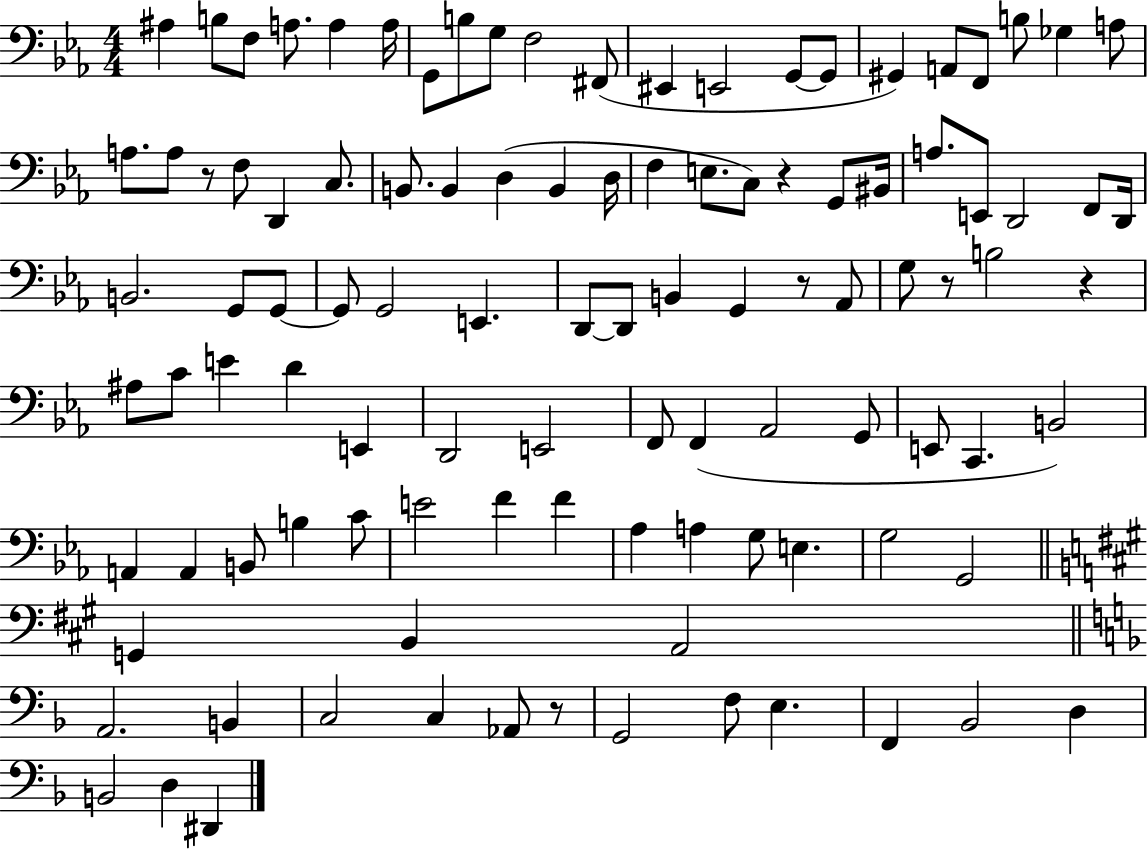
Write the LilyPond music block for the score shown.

{
  \clef bass
  \numericTimeSignature
  \time 4/4
  \key ees \major
  ais4 b8 f8 a8. a4 a16 | g,8 b8 g8 f2 fis,8( | eis,4 e,2 g,8~ g,8 | gis,4) a,8 f,8 b8 ges4 a8 | \break a8. a8 r8 f8 d,4 c8. | b,8. b,4 d4( b,4 d16 | f4 e8. c8) r4 g,8 bis,16 | a8. e,8 d,2 f,8 d,16 | \break b,2. g,8 g,8~ | g,8 g,2 e,4. | d,8~ d,8 b,4 g,4 r8 aes,8 | g8 r8 b2 r4 | \break ais8 c'8 e'4 d'4 e,4 | d,2 e,2 | f,8 f,4( aes,2 g,8 | e,8 c,4. b,2) | \break a,4 a,4 b,8 b4 c'8 | e'2 f'4 f'4 | aes4 a4 g8 e4. | g2 g,2 | \break \bar "||" \break \key a \major g,4 b,4 a,2 | \bar "||" \break \key f \major a,2. b,4 | c2 c4 aes,8 r8 | g,2 f8 e4. | f,4 bes,2 d4 | \break b,2 d4 dis,4 | \bar "|."
}